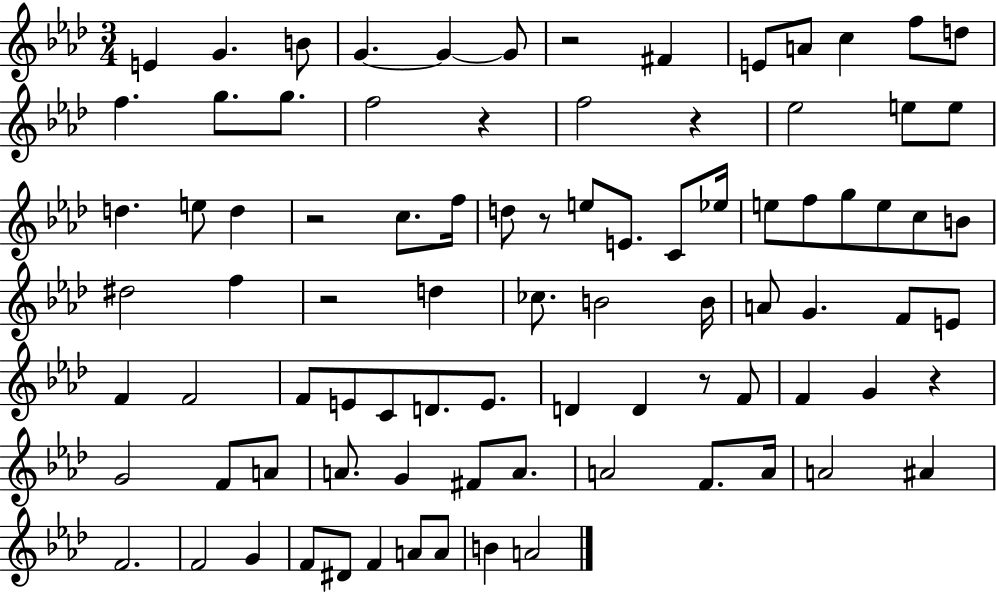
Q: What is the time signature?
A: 3/4